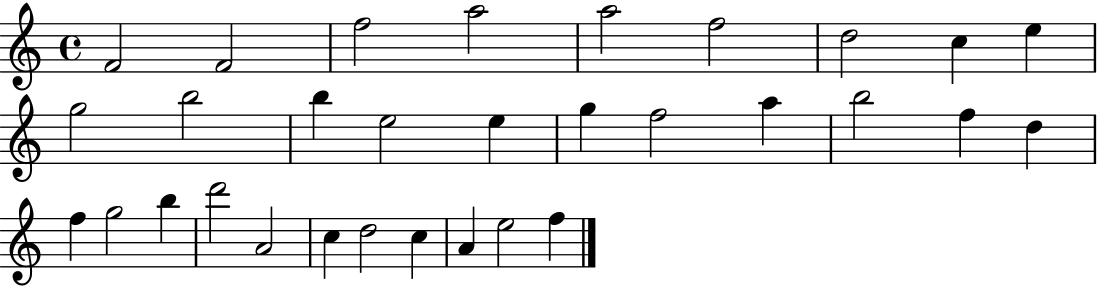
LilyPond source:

{
  \clef treble
  \time 4/4
  \defaultTimeSignature
  \key c \major
  f'2 f'2 | f''2 a''2 | a''2 f''2 | d''2 c''4 e''4 | \break g''2 b''2 | b''4 e''2 e''4 | g''4 f''2 a''4 | b''2 f''4 d''4 | \break f''4 g''2 b''4 | d'''2 a'2 | c''4 d''2 c''4 | a'4 e''2 f''4 | \break \bar "|."
}